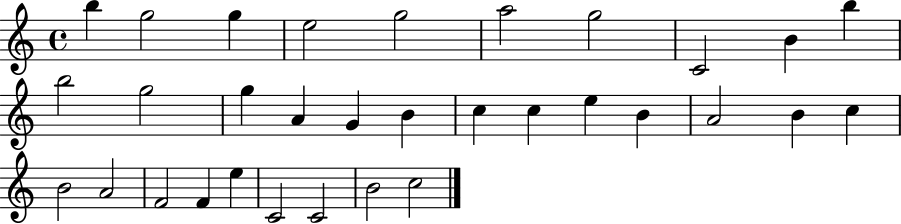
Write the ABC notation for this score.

X:1
T:
M:C
L:1/8
K:C
b2 g4 g2 | e4 g4 | a4 g4 | C4 B2 b2 |
b4 g4 | g2 A2 G2 B2 | c2 c2 e2 B2 | A4 B2 c2 |
B4 A4 | F4 F2 e2 | C4 C4 | B4 c4 |]